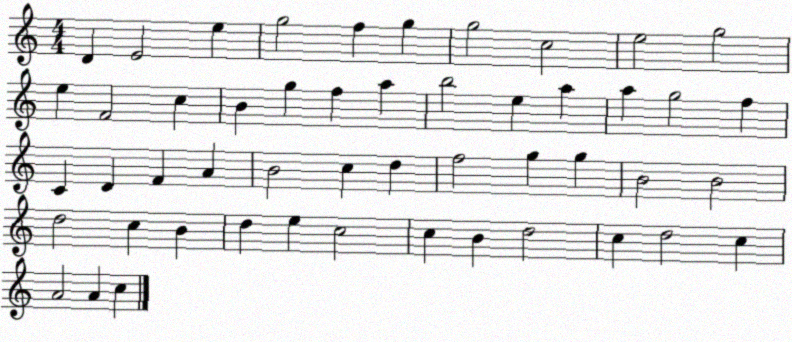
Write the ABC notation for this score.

X:1
T:
M:4/4
L:1/8
K:C
D2 E4 e2 | g4 f2 g2 | g4 c4 | e4 g4 |
e2 F4 c2 | B2 g2 f2 a2 | b4 e2 a2 | a2 g4 f2 |
C2 D2 F2 A2 | B4 c2 d2 | f4 g2 g2 | B4 B4 |
d4 c2 B2 | d2 e2 c4 | c2 B2 d4 | c2 d4 c2 |
A4 A2 c2 |]